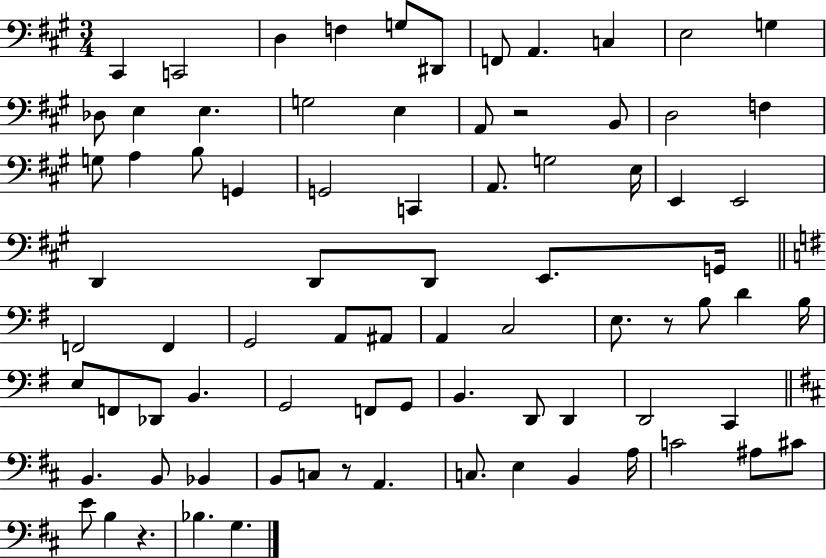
{
  \clef bass
  \numericTimeSignature
  \time 3/4
  \key a \major
  cis,4 c,2 | d4 f4 g8 dis,8 | f,8 a,4. c4 | e2 g4 | \break des8 e4 e4. | g2 e4 | a,8 r2 b,8 | d2 f4 | \break g8 a4 b8 g,4 | g,2 c,4 | a,8. g2 e16 | e,4 e,2 | \break d,4 d,8 d,8 e,8. g,16 | \bar "||" \break \key g \major f,2 f,4 | g,2 a,8 ais,8 | a,4 c2 | e8. r8 b8 d'4 b16 | \break e8 f,8 des,8 b,4. | g,2 f,8 g,8 | b,4. d,8 d,4 | d,2 c,4 | \break \bar "||" \break \key d \major b,4. b,8 bes,4 | b,8 c8 r8 a,4. | c8. e4 b,4 a16 | c'2 ais8 cis'8 | \break e'8 b4 r4. | bes4. g4. | \bar "|."
}